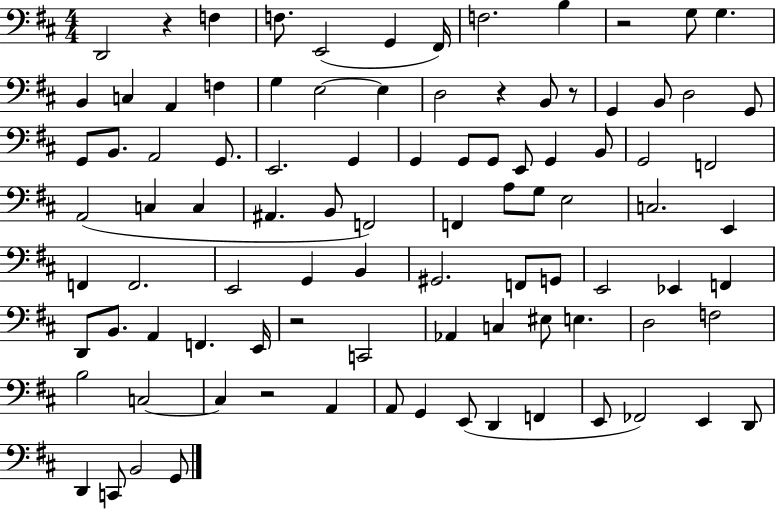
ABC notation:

X:1
T:
M:4/4
L:1/8
K:D clef=bass
D,,4 z2 =F,2 | =F,3/2 (E,,4 G,,2 ^F,,/2) | =F,6 B,2 | z4 G, G,3 |
B,,2 =C,2 A,,2 =F,2 | G,2 E,4- E,2 | D,4 z2 B,, z | G,,2 B,, D,4 G,, |
G,, B,,3/2 A,,4 G,,3/2 | E,,6 G,,2 | G,,2 G,, G,, E,, G,,2 B,, | G,,4 =F,,4 |
(A,,4 =C,2 =C,2 | ^A,,3 B,, =F,,4) | =F,,2 A, G, E,4 | =C,6 E,,2 |
=F,,2 =F,,6 | E,,4 G,,2 B,,2 | ^G,,6 =F,, =G,, | E,,4 _E,,2 =F,,2 |
D,, B,,3/2 A,,2 =F,,3 E,,/2 | z4 =C,,4 | _A,,2 =C,2 ^E, =E,3 | D,4 =F,4 |
B,4 =C,4- | =C,2 z4 A,,2 | A,, G,,2 (E,, D,,2 =F,,2 | E,, _F,,4) E,,2 D,, |
D,,2 =C,, B,,4 G,, |]